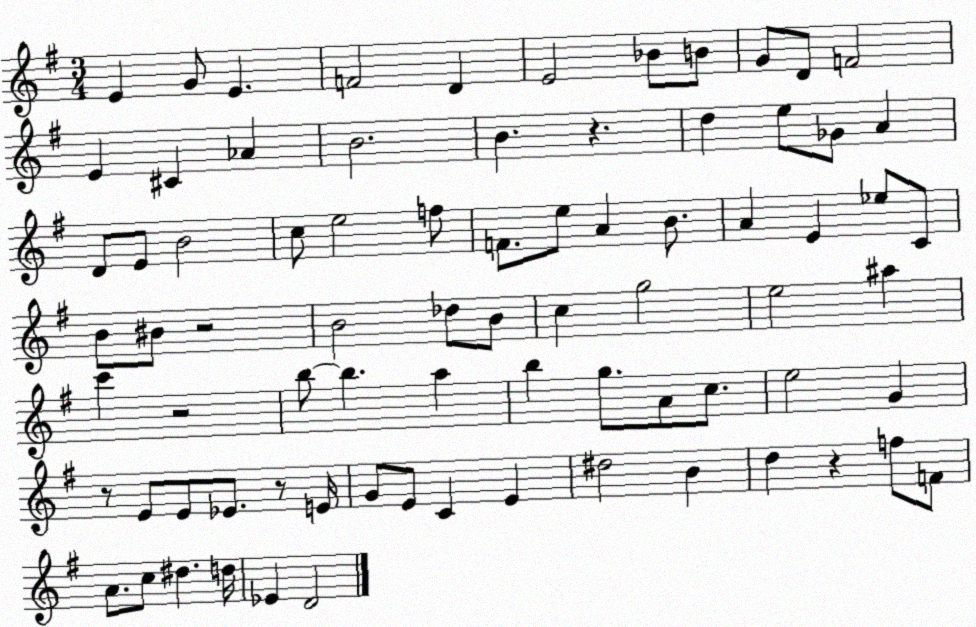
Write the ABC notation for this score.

X:1
T:
M:3/4
L:1/8
K:G
E2 G E3 | =F4 D2 | E4 _B =B | G D =F4 |
E2 ^C2 _A2 | B6 | B3 z3 | d2 e _G A2 |
D E B4 | c e4 =f | =F3/2 e A2 B3/2 | A2 E2 _e C |
B ^B z4 | B4 _d B | c2 g4 | e4 ^a2 |
c'2 z4 | b- b3 a2 | b2 g3/2 A c3/2 | e4 G2 |
z E E _E3/2 z =E/2 | G E C2 E2 | ^d4 B2 | d2 z2 =f =F |
A3/2 c ^d3 =d/2 | _E2 D4 |]